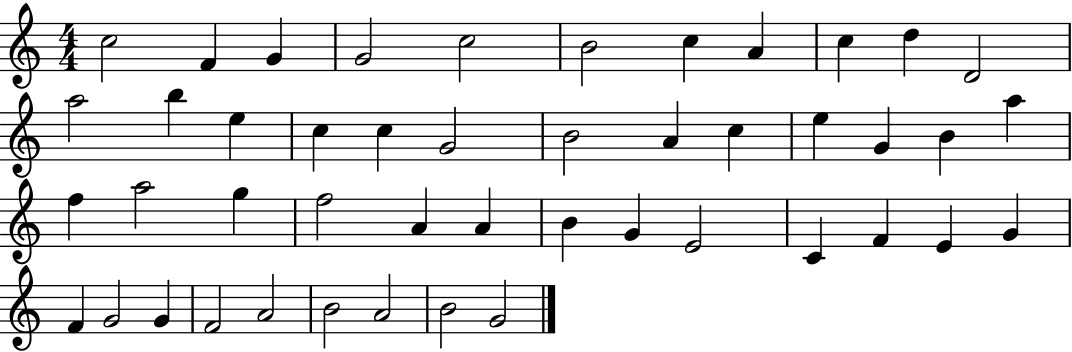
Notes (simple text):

C5/h F4/q G4/q G4/h C5/h B4/h C5/q A4/q C5/q D5/q D4/h A5/h B5/q E5/q C5/q C5/q G4/h B4/h A4/q C5/q E5/q G4/q B4/q A5/q F5/q A5/h G5/q F5/h A4/q A4/q B4/q G4/q E4/h C4/q F4/q E4/q G4/q F4/q G4/h G4/q F4/h A4/h B4/h A4/h B4/h G4/h